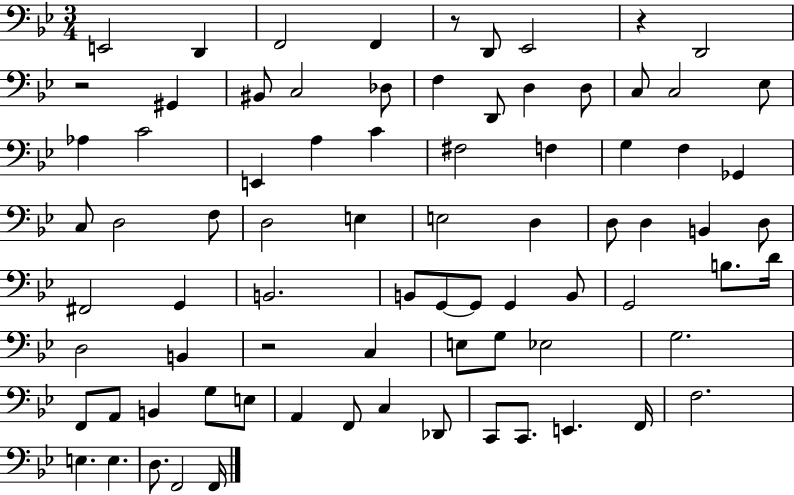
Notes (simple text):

E2/h D2/q F2/h F2/q R/e D2/e Eb2/h R/q D2/h R/h G#2/q B#2/e C3/h Db3/e F3/q D2/e D3/q D3/e C3/e C3/h Eb3/e Ab3/q C4/h E2/q A3/q C4/q F#3/h F3/q G3/q F3/q Gb2/q C3/e D3/h F3/e D3/h E3/q E3/h D3/q D3/e D3/q B2/q D3/e F#2/h G2/q B2/h. B2/e G2/e G2/e G2/q B2/e G2/h B3/e. D4/s D3/h B2/q R/h C3/q E3/e G3/e Eb3/h G3/h. F2/e A2/e B2/q G3/e E3/e A2/q F2/e C3/q Db2/e C2/e C2/e. E2/q. F2/s F3/h. E3/q. E3/q. D3/e. F2/h F2/s